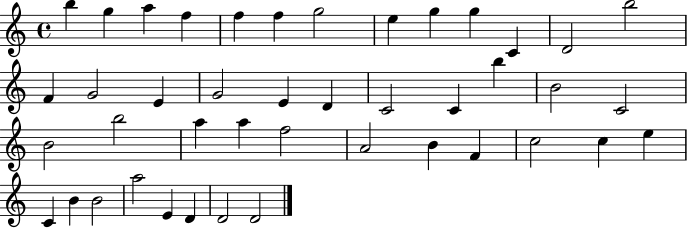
X:1
T:
M:C
L:1/8
K:C
b2 g2 a2 f2 | f2 f2 g4 | e2 g2 g2 C2 | D4 b4 |
F2 G4 E2 | G4 E2 D2 | C4 C2 b2 | B4 C4 |
B4 b4 | a2 a2 f4 | A4 B2 F2 | c4 c2 e2 |
C2 B2 B4 | a4 E2 D2 | D4 D4 |]